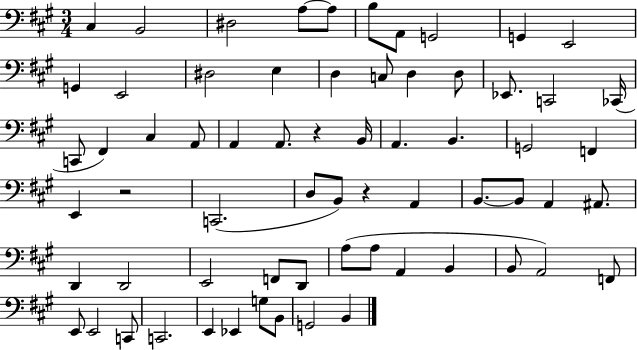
C#3/q B2/h D#3/h A3/e A3/e B3/e A2/e G2/h G2/q E2/h G2/q E2/h D#3/h E3/q D3/q C3/e D3/q D3/e Eb2/e. C2/h Cb2/s C2/e F#2/q C#3/q A2/e A2/q A2/e. R/q B2/s A2/q. B2/q. G2/h F2/q E2/q R/h C2/h. D3/e B2/e R/q A2/q B2/e. B2/e A2/q A#2/e. D2/q D2/h E2/h F2/e D2/e A3/e A3/e A2/q B2/q B2/e A2/h F2/e E2/e E2/h C2/e C2/h. E2/q Eb2/q G3/e B2/e G2/h B2/q